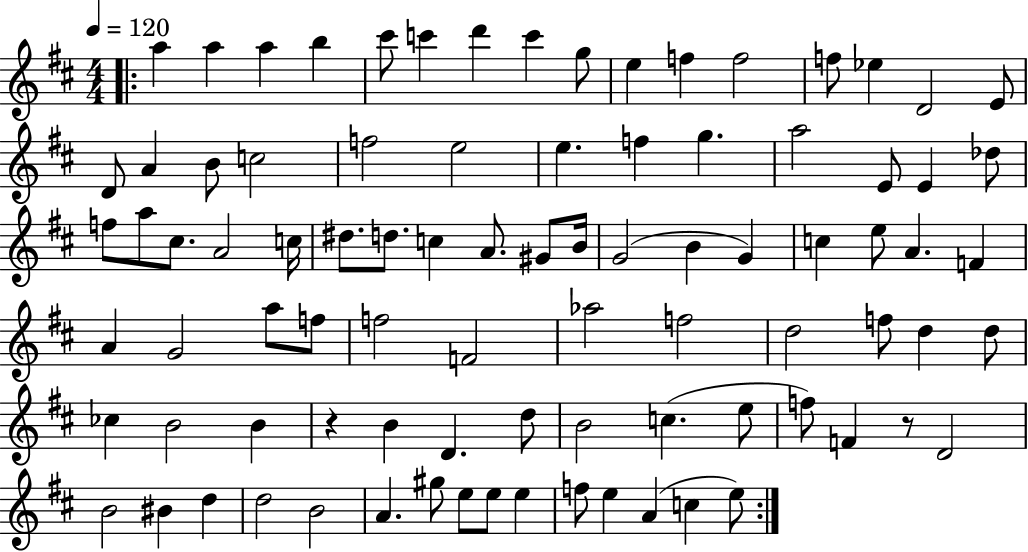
X:1
T:
M:4/4
L:1/8
Q:1/4=120
K:D
|: a2 a2 a2 b2 | c' =c'2 d'2 =c'2 g | e2 =f2 =f4 | =f _e2 D4 =E |
D A2 B =c4 | =f4 e4 | e3 =f2 g3 | a4 E E2 _d |
=f a c3/2 A4 =c/2 | ^d3/2 =d3/2 =c2 A3/2 ^G B/2 | (G4 B2 G2) | =c2 e A3 =F2 |
A2 G4 a =f | =f4 =F4 | _a4 =f4 | d4 =f d2 d |
_c2 B4 B2 | z2 B2 D3 d | B4 (=c3 e | =f) =F2 z D4 |
B4 ^B2 d2 | d4 B4 | A3 ^g e e e2 | =f e2 (A2 =c2 e) :|